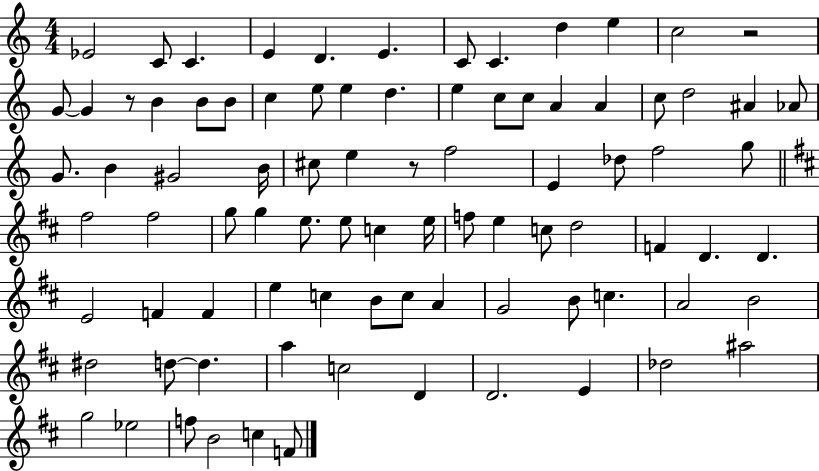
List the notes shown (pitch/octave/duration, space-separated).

Eb4/h C4/e C4/q. E4/q D4/q. E4/q. C4/e C4/q. D5/q E5/q C5/h R/h G4/e G4/q R/e B4/q B4/e B4/e C5/q E5/e E5/q D5/q. E5/q C5/e C5/e A4/q A4/q C5/e D5/h A#4/q Ab4/e G4/e. B4/q G#4/h B4/s C#5/e E5/q R/e F5/h E4/q Db5/e F5/h G5/e F#5/h F#5/h G5/e G5/q E5/e. E5/e C5/q E5/s F5/e E5/q C5/e D5/h F4/q D4/q. D4/q. E4/h F4/q F4/q E5/q C5/q B4/e C5/e A4/q G4/h B4/e C5/q. A4/h B4/h D#5/h D5/e D5/q. A5/q C5/h D4/q D4/h. E4/q Db5/h A#5/h G5/h Eb5/h F5/e B4/h C5/q F4/e